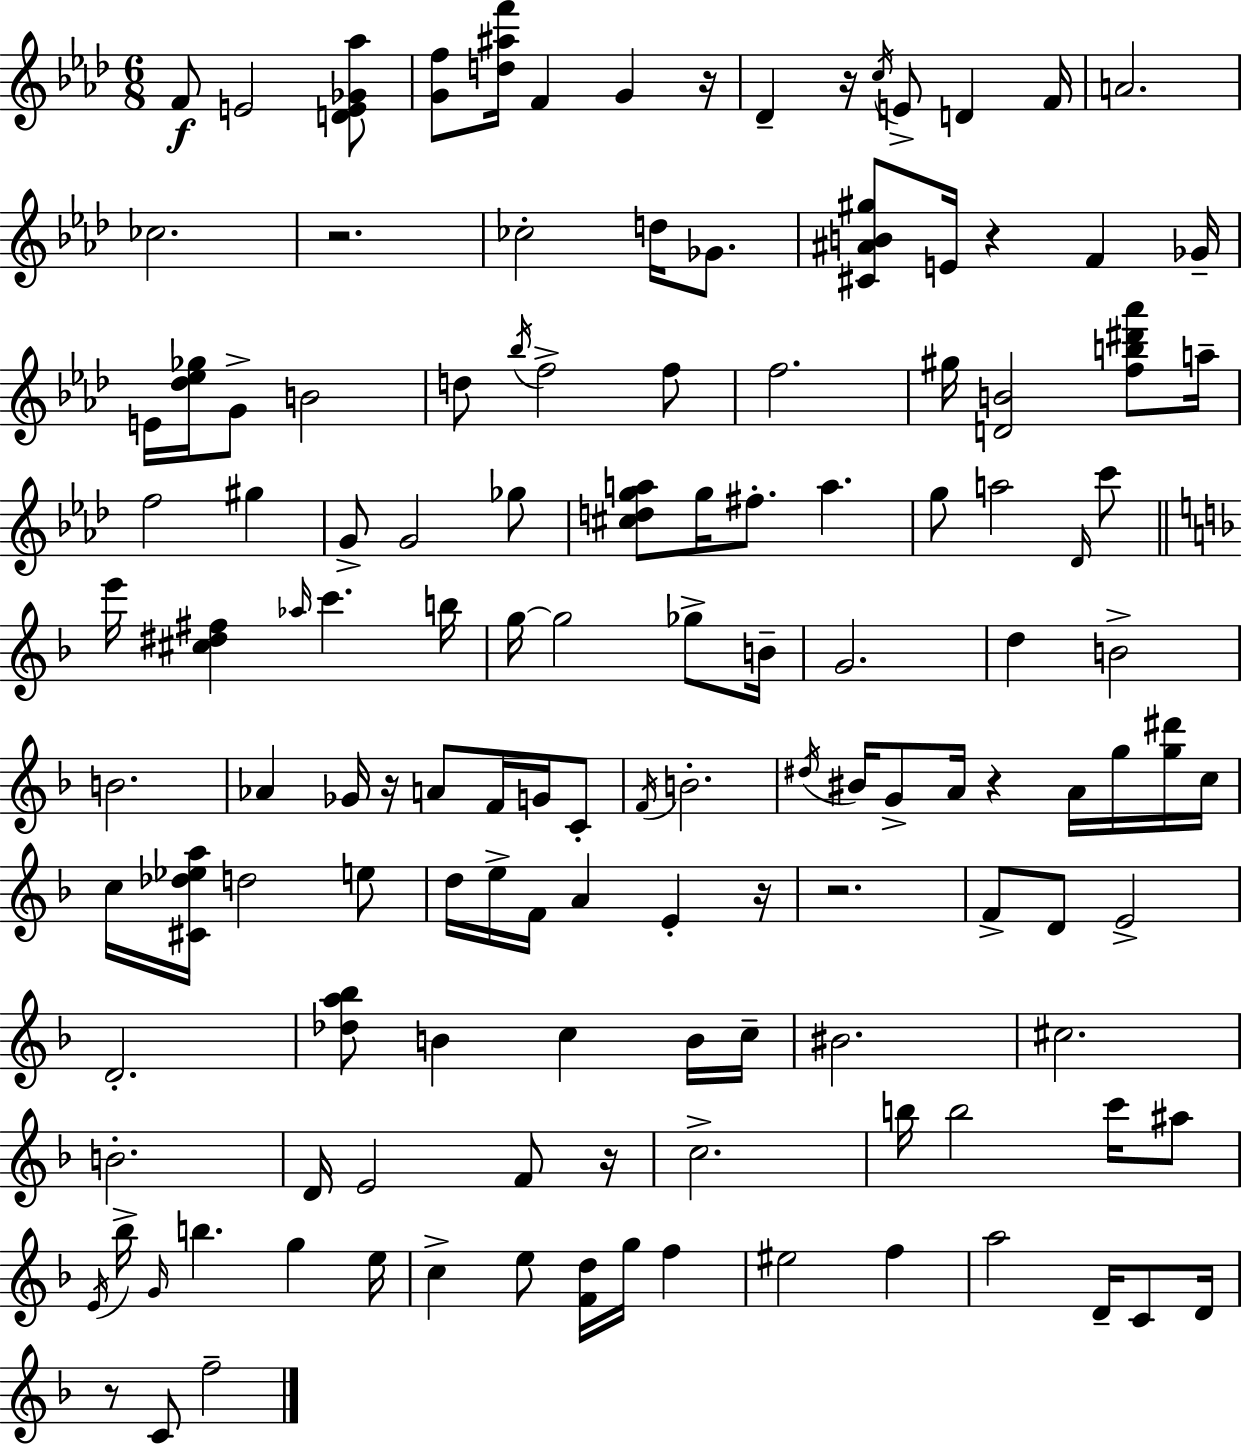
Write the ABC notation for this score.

X:1
T:
M:6/8
L:1/8
K:Ab
!f!F =E4 [=D=E_Ga] | [Gf] [=d^af']/2 F2 G2 z/2 | !tenuto!D2 z/2 {/c/2} !accent!=E =D2 F/2 | =A6 |
_c6 | z6 | ._c4 =d/2 _G3/2 | [^C^A=B^g] =E/2 z2 F2 !tenuto!_G/2 |
=E/2 [d_e_g]/2 !accent!=G =B4 | =d {/b/2} !accent!f4 f | f6 | ^g/2 [=D=B]4 [f=b^d'a'] !tenuto!=a/2 |
f4 ^g2 | !accent!G G4 _g | [^c=dg=a] g/2 .^f3/2 =a3 | g =a4 {D/2} c' ||
K:F
e'/2 [^c^d^f]2 {_a/2} =c'3 =b/2 | g/2- g4 !accent!_g !tenuto!=B/2 | G6 | d2 !accent!=B4 |
=B6 | _A2 _G/2 z/2 =A F/2 =G/2 .C | {/F/2} .=B6 | {/^d/2} ^B/2 !accent!G A/2 z2 A/2 g/2 [g^d']/2 c/2 |
c/2 [^C_d_ea]/2 =d4 =e | d/2 !accent!e/2 F/2 A2 .E2 z/2 | z6 | !accent!F D !accent!E4 |
.D6 | [_dab] =B2 c2 =B/2 !tenuto!c/2 | ^B6 | ^c6 |
.=B6 | D/2 E4 F z/2 | !accent!c6 | =b/2 =b4 c'/2 ^a |
{/E/2} !accent!b/2 {G/2} =b3 g2 e/2 | !accent!c2 e [Fd]/2 g/2 f2 | ^e4 f2 | a4 !tenuto!D/2 C D/2 |
z C !tenuto!f4 |]